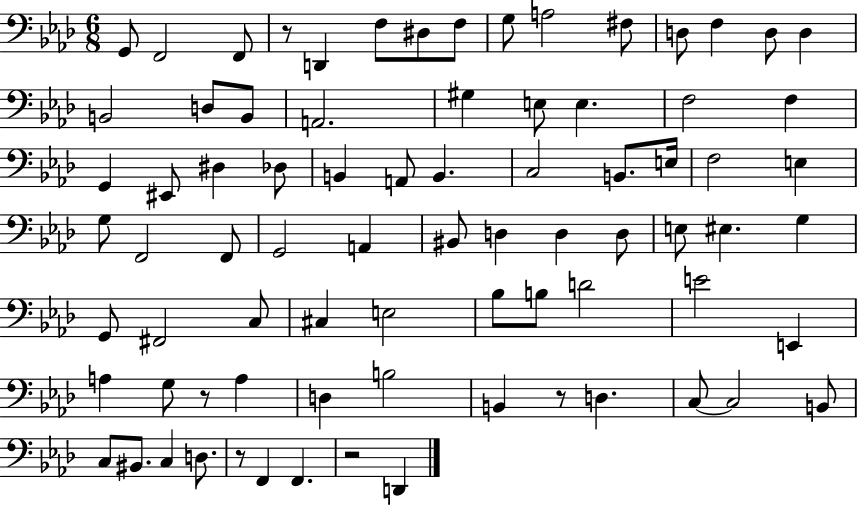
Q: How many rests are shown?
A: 5